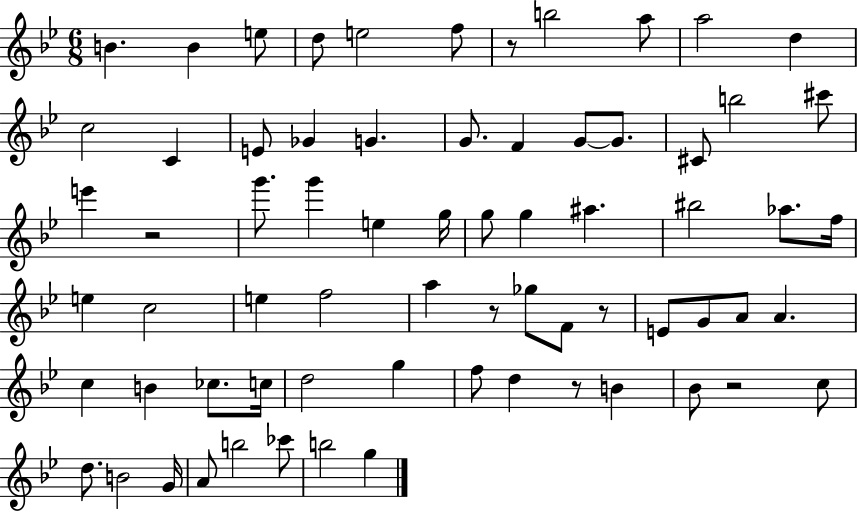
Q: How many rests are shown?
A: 6